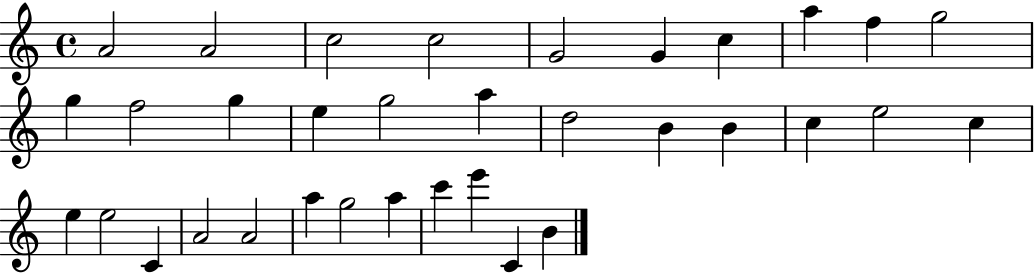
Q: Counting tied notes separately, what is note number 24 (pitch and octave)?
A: E5